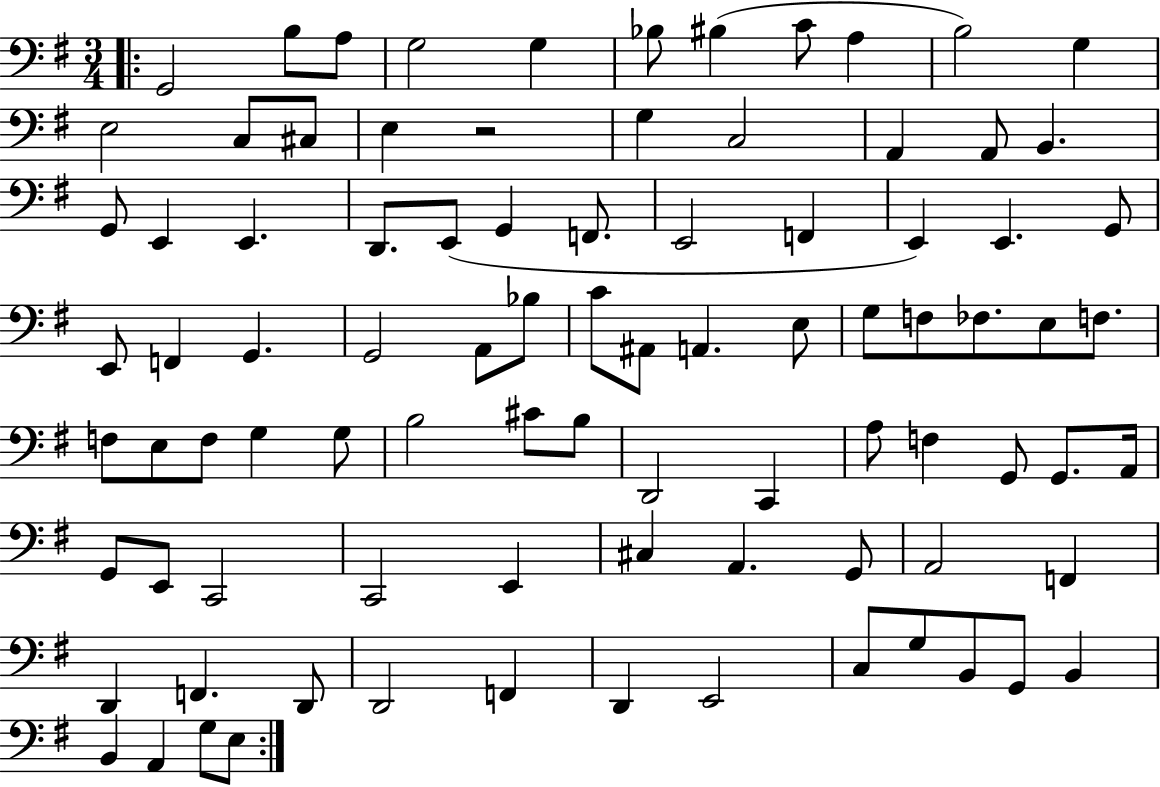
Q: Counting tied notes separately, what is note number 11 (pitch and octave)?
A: G3